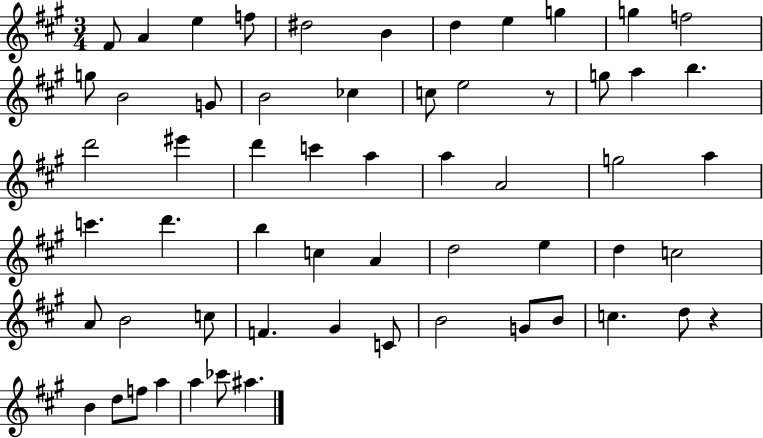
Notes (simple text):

F#4/e A4/q E5/q F5/e D#5/h B4/q D5/q E5/q G5/q G5/q F5/h G5/e B4/h G4/e B4/h Cb5/q C5/e E5/h R/e G5/e A5/q B5/q. D6/h E#6/q D6/q C6/q A5/q A5/q A4/h G5/h A5/q C6/q. D6/q. B5/q C5/q A4/q D5/h E5/q D5/q C5/h A4/e B4/h C5/e F4/q. G#4/q C4/e B4/h G4/e B4/e C5/q. D5/e R/q B4/q D5/e F5/e A5/q A5/q Cb6/e A#5/q.